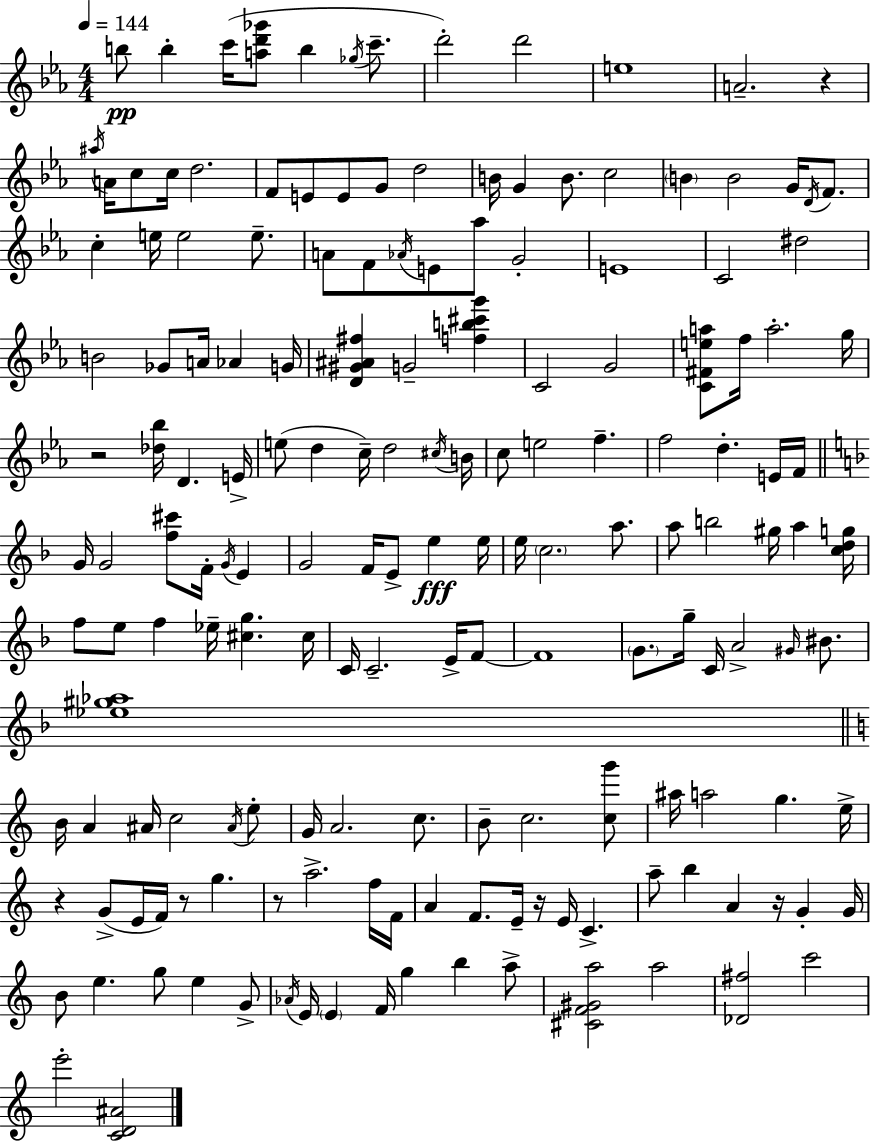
B5/e B5/q C6/s [A5,D6,Gb6]/e B5/q {Gb5/s} C6/e. D6/h D6/h E5/w A4/h. R/q {A#5/s} A4/s C5/e C5/s D5/h. F4/e E4/e E4/e G4/e D5/h B4/s G4/q B4/e. C5/h B4/q B4/h G4/s {D4/s} F4/e. C5/q E5/s E5/h E5/e. A4/e F4/e {Ab4/s} E4/e Ab5/e G4/h E4/w C4/h D#5/h B4/h Gb4/e A4/s Ab4/q G4/s [D4,G#4,A#4,F#5]/q G4/h [F5,B5,C#6,G6]/q C4/h G4/h [C4,F#4,E5,A5]/e F5/s A5/h. G5/s R/h [Db5,Bb5]/s D4/q. E4/s E5/e D5/q C5/s D5/h {C#5/s} B4/s C5/e E5/h F5/q. F5/h D5/q. E4/s F4/s G4/s G4/h [F5,C#6]/e F4/s {G4/s} E4/q G4/h F4/s E4/e E5/q E5/s E5/s C5/h. A5/e. A5/e B5/h G#5/s A5/q [C5,D5,G5]/s F5/e E5/e F5/q Eb5/s [C#5,G5]/q. C#5/s C4/s C4/h. E4/s F4/e F4/w G4/e. G5/s C4/s A4/h {G#4/s} B#4/e. [Eb5,G#5,Ab5]/w B4/s A4/q A#4/s C5/h {A#4/s} E5/e G4/s A4/h. C5/e. B4/e C5/h. [C5,G6]/e A#5/s A5/h G5/q. E5/s R/q G4/e E4/s F4/s R/e G5/q. R/e A5/h. F5/s F4/s A4/q F4/e. E4/s R/s E4/s C4/q. A5/e B5/q A4/q R/s G4/q G4/s B4/e E5/q. G5/e E5/q G4/e {Ab4/s} E4/s E4/q F4/s G5/q B5/q A5/e [C#4,F4,G#4,A5]/h A5/h [Db4,F#5]/h C6/h E6/h [C4,D4,A#4]/h